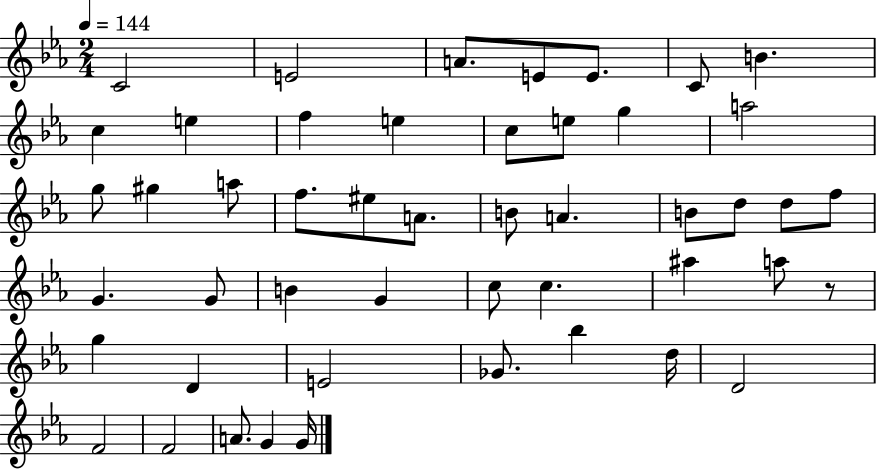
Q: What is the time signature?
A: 2/4